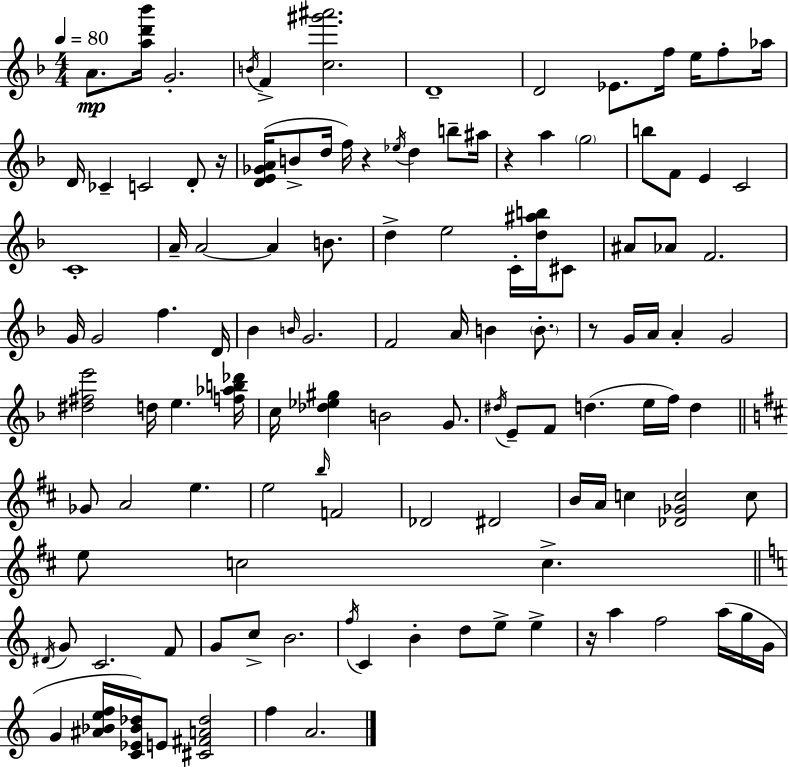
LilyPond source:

{
  \clef treble
  \numericTimeSignature
  \time 4/4
  \key d \minor
  \tempo 4 = 80
  a'8.\mp <a'' d''' bes'''>16 g'2.-. | \acciaccatura { b'16 } f'4-> <c'' gis''' ais'''>2. | d'1-- | d'2 ees'8. f''16 e''16 f''8-. aes''16 | \break d'16 ces'4-- c'2 d'8-. r16 | <d' e' ges' a'>16( b'8-> d''16 f''16) r4 \acciaccatura { ees''16 } d''4 b''8-- ais''16 | r4 a''4 \parenthesize g''2 | b''8 f'8 e'4 c'2 | \break c'1-. | a'16-- a'2~ a'4 b'8. | d''4-> e''2 c'16-. <d'' ais'' b''>16 cis'8 | ais'8 aes'8 f'2. | \break g'16 g'2 f''4. d'16 | bes'4 \grace { b'16 } g'2. | f'2 a'16 b'4 \parenthesize b'8.-. | r8 g'16 a'16 a'4-. g'2 | \break <dis'' fis'' e'''>2 d''16 e''4. <f'' aes'' b'' des'''>16 | c''16 <des'' ees'' gis''>4 b'2 g'8. | \acciaccatura { dis''16 } e'8-- f'8 d''4.( e''16 f''16) d''4 | \bar "||" \break \key d \major ges'8 a'2 e''4. | e''2 \grace { b''16 } f'2 | des'2 dis'2 | b'16 a'16 c''4 <des' ges' c''>2 c''8 | \break e''8 c''2 c''4.-> | \bar "||" \break \key c \major \acciaccatura { dis'16 } g'8 c'2. f'8 | g'8 c''8-> b'2. | \acciaccatura { f''16 } c'4 b'4-. d''8 e''8-> e''4-> | r16 a''4 f''2 a''16( g''16 g'16 | \break g'4 <ais' bes' e'' f''>16 <c' ees' bes' des''>16) e'8 <cis' fis' a' des''>2 | f''4 a'2. | \bar "|."
}